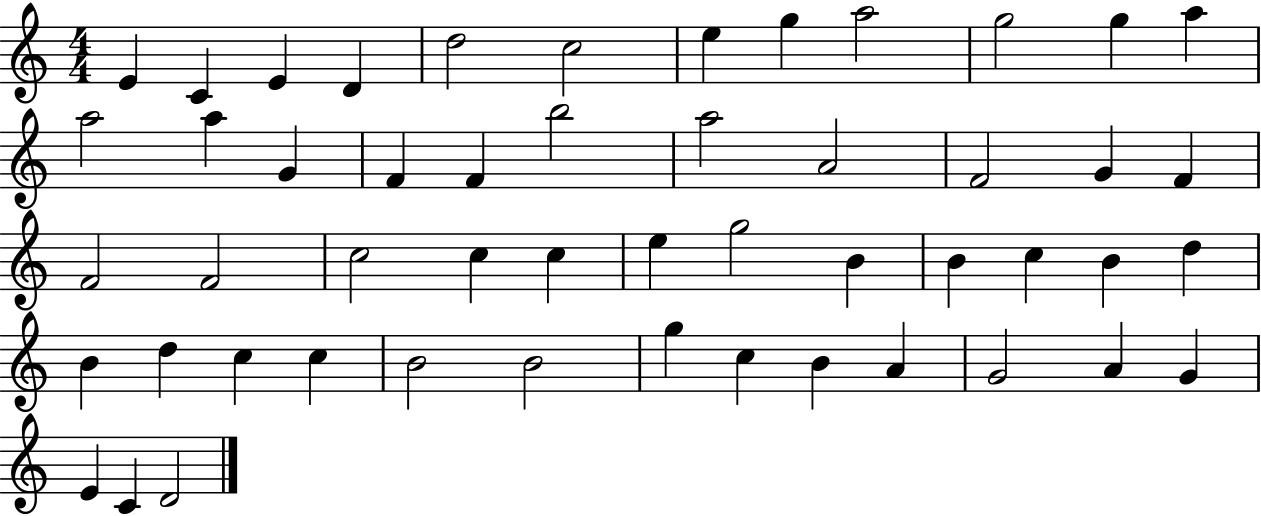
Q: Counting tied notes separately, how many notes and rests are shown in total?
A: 51